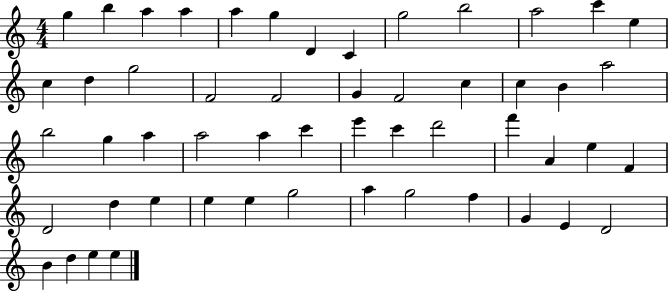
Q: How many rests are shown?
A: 0